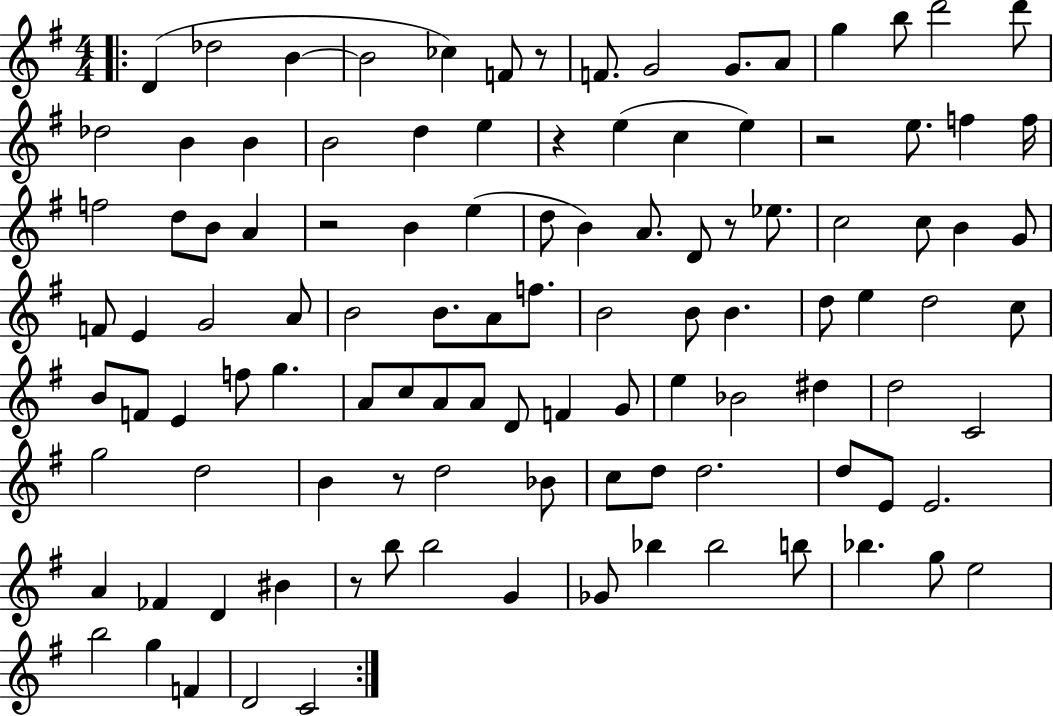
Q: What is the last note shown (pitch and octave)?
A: C4